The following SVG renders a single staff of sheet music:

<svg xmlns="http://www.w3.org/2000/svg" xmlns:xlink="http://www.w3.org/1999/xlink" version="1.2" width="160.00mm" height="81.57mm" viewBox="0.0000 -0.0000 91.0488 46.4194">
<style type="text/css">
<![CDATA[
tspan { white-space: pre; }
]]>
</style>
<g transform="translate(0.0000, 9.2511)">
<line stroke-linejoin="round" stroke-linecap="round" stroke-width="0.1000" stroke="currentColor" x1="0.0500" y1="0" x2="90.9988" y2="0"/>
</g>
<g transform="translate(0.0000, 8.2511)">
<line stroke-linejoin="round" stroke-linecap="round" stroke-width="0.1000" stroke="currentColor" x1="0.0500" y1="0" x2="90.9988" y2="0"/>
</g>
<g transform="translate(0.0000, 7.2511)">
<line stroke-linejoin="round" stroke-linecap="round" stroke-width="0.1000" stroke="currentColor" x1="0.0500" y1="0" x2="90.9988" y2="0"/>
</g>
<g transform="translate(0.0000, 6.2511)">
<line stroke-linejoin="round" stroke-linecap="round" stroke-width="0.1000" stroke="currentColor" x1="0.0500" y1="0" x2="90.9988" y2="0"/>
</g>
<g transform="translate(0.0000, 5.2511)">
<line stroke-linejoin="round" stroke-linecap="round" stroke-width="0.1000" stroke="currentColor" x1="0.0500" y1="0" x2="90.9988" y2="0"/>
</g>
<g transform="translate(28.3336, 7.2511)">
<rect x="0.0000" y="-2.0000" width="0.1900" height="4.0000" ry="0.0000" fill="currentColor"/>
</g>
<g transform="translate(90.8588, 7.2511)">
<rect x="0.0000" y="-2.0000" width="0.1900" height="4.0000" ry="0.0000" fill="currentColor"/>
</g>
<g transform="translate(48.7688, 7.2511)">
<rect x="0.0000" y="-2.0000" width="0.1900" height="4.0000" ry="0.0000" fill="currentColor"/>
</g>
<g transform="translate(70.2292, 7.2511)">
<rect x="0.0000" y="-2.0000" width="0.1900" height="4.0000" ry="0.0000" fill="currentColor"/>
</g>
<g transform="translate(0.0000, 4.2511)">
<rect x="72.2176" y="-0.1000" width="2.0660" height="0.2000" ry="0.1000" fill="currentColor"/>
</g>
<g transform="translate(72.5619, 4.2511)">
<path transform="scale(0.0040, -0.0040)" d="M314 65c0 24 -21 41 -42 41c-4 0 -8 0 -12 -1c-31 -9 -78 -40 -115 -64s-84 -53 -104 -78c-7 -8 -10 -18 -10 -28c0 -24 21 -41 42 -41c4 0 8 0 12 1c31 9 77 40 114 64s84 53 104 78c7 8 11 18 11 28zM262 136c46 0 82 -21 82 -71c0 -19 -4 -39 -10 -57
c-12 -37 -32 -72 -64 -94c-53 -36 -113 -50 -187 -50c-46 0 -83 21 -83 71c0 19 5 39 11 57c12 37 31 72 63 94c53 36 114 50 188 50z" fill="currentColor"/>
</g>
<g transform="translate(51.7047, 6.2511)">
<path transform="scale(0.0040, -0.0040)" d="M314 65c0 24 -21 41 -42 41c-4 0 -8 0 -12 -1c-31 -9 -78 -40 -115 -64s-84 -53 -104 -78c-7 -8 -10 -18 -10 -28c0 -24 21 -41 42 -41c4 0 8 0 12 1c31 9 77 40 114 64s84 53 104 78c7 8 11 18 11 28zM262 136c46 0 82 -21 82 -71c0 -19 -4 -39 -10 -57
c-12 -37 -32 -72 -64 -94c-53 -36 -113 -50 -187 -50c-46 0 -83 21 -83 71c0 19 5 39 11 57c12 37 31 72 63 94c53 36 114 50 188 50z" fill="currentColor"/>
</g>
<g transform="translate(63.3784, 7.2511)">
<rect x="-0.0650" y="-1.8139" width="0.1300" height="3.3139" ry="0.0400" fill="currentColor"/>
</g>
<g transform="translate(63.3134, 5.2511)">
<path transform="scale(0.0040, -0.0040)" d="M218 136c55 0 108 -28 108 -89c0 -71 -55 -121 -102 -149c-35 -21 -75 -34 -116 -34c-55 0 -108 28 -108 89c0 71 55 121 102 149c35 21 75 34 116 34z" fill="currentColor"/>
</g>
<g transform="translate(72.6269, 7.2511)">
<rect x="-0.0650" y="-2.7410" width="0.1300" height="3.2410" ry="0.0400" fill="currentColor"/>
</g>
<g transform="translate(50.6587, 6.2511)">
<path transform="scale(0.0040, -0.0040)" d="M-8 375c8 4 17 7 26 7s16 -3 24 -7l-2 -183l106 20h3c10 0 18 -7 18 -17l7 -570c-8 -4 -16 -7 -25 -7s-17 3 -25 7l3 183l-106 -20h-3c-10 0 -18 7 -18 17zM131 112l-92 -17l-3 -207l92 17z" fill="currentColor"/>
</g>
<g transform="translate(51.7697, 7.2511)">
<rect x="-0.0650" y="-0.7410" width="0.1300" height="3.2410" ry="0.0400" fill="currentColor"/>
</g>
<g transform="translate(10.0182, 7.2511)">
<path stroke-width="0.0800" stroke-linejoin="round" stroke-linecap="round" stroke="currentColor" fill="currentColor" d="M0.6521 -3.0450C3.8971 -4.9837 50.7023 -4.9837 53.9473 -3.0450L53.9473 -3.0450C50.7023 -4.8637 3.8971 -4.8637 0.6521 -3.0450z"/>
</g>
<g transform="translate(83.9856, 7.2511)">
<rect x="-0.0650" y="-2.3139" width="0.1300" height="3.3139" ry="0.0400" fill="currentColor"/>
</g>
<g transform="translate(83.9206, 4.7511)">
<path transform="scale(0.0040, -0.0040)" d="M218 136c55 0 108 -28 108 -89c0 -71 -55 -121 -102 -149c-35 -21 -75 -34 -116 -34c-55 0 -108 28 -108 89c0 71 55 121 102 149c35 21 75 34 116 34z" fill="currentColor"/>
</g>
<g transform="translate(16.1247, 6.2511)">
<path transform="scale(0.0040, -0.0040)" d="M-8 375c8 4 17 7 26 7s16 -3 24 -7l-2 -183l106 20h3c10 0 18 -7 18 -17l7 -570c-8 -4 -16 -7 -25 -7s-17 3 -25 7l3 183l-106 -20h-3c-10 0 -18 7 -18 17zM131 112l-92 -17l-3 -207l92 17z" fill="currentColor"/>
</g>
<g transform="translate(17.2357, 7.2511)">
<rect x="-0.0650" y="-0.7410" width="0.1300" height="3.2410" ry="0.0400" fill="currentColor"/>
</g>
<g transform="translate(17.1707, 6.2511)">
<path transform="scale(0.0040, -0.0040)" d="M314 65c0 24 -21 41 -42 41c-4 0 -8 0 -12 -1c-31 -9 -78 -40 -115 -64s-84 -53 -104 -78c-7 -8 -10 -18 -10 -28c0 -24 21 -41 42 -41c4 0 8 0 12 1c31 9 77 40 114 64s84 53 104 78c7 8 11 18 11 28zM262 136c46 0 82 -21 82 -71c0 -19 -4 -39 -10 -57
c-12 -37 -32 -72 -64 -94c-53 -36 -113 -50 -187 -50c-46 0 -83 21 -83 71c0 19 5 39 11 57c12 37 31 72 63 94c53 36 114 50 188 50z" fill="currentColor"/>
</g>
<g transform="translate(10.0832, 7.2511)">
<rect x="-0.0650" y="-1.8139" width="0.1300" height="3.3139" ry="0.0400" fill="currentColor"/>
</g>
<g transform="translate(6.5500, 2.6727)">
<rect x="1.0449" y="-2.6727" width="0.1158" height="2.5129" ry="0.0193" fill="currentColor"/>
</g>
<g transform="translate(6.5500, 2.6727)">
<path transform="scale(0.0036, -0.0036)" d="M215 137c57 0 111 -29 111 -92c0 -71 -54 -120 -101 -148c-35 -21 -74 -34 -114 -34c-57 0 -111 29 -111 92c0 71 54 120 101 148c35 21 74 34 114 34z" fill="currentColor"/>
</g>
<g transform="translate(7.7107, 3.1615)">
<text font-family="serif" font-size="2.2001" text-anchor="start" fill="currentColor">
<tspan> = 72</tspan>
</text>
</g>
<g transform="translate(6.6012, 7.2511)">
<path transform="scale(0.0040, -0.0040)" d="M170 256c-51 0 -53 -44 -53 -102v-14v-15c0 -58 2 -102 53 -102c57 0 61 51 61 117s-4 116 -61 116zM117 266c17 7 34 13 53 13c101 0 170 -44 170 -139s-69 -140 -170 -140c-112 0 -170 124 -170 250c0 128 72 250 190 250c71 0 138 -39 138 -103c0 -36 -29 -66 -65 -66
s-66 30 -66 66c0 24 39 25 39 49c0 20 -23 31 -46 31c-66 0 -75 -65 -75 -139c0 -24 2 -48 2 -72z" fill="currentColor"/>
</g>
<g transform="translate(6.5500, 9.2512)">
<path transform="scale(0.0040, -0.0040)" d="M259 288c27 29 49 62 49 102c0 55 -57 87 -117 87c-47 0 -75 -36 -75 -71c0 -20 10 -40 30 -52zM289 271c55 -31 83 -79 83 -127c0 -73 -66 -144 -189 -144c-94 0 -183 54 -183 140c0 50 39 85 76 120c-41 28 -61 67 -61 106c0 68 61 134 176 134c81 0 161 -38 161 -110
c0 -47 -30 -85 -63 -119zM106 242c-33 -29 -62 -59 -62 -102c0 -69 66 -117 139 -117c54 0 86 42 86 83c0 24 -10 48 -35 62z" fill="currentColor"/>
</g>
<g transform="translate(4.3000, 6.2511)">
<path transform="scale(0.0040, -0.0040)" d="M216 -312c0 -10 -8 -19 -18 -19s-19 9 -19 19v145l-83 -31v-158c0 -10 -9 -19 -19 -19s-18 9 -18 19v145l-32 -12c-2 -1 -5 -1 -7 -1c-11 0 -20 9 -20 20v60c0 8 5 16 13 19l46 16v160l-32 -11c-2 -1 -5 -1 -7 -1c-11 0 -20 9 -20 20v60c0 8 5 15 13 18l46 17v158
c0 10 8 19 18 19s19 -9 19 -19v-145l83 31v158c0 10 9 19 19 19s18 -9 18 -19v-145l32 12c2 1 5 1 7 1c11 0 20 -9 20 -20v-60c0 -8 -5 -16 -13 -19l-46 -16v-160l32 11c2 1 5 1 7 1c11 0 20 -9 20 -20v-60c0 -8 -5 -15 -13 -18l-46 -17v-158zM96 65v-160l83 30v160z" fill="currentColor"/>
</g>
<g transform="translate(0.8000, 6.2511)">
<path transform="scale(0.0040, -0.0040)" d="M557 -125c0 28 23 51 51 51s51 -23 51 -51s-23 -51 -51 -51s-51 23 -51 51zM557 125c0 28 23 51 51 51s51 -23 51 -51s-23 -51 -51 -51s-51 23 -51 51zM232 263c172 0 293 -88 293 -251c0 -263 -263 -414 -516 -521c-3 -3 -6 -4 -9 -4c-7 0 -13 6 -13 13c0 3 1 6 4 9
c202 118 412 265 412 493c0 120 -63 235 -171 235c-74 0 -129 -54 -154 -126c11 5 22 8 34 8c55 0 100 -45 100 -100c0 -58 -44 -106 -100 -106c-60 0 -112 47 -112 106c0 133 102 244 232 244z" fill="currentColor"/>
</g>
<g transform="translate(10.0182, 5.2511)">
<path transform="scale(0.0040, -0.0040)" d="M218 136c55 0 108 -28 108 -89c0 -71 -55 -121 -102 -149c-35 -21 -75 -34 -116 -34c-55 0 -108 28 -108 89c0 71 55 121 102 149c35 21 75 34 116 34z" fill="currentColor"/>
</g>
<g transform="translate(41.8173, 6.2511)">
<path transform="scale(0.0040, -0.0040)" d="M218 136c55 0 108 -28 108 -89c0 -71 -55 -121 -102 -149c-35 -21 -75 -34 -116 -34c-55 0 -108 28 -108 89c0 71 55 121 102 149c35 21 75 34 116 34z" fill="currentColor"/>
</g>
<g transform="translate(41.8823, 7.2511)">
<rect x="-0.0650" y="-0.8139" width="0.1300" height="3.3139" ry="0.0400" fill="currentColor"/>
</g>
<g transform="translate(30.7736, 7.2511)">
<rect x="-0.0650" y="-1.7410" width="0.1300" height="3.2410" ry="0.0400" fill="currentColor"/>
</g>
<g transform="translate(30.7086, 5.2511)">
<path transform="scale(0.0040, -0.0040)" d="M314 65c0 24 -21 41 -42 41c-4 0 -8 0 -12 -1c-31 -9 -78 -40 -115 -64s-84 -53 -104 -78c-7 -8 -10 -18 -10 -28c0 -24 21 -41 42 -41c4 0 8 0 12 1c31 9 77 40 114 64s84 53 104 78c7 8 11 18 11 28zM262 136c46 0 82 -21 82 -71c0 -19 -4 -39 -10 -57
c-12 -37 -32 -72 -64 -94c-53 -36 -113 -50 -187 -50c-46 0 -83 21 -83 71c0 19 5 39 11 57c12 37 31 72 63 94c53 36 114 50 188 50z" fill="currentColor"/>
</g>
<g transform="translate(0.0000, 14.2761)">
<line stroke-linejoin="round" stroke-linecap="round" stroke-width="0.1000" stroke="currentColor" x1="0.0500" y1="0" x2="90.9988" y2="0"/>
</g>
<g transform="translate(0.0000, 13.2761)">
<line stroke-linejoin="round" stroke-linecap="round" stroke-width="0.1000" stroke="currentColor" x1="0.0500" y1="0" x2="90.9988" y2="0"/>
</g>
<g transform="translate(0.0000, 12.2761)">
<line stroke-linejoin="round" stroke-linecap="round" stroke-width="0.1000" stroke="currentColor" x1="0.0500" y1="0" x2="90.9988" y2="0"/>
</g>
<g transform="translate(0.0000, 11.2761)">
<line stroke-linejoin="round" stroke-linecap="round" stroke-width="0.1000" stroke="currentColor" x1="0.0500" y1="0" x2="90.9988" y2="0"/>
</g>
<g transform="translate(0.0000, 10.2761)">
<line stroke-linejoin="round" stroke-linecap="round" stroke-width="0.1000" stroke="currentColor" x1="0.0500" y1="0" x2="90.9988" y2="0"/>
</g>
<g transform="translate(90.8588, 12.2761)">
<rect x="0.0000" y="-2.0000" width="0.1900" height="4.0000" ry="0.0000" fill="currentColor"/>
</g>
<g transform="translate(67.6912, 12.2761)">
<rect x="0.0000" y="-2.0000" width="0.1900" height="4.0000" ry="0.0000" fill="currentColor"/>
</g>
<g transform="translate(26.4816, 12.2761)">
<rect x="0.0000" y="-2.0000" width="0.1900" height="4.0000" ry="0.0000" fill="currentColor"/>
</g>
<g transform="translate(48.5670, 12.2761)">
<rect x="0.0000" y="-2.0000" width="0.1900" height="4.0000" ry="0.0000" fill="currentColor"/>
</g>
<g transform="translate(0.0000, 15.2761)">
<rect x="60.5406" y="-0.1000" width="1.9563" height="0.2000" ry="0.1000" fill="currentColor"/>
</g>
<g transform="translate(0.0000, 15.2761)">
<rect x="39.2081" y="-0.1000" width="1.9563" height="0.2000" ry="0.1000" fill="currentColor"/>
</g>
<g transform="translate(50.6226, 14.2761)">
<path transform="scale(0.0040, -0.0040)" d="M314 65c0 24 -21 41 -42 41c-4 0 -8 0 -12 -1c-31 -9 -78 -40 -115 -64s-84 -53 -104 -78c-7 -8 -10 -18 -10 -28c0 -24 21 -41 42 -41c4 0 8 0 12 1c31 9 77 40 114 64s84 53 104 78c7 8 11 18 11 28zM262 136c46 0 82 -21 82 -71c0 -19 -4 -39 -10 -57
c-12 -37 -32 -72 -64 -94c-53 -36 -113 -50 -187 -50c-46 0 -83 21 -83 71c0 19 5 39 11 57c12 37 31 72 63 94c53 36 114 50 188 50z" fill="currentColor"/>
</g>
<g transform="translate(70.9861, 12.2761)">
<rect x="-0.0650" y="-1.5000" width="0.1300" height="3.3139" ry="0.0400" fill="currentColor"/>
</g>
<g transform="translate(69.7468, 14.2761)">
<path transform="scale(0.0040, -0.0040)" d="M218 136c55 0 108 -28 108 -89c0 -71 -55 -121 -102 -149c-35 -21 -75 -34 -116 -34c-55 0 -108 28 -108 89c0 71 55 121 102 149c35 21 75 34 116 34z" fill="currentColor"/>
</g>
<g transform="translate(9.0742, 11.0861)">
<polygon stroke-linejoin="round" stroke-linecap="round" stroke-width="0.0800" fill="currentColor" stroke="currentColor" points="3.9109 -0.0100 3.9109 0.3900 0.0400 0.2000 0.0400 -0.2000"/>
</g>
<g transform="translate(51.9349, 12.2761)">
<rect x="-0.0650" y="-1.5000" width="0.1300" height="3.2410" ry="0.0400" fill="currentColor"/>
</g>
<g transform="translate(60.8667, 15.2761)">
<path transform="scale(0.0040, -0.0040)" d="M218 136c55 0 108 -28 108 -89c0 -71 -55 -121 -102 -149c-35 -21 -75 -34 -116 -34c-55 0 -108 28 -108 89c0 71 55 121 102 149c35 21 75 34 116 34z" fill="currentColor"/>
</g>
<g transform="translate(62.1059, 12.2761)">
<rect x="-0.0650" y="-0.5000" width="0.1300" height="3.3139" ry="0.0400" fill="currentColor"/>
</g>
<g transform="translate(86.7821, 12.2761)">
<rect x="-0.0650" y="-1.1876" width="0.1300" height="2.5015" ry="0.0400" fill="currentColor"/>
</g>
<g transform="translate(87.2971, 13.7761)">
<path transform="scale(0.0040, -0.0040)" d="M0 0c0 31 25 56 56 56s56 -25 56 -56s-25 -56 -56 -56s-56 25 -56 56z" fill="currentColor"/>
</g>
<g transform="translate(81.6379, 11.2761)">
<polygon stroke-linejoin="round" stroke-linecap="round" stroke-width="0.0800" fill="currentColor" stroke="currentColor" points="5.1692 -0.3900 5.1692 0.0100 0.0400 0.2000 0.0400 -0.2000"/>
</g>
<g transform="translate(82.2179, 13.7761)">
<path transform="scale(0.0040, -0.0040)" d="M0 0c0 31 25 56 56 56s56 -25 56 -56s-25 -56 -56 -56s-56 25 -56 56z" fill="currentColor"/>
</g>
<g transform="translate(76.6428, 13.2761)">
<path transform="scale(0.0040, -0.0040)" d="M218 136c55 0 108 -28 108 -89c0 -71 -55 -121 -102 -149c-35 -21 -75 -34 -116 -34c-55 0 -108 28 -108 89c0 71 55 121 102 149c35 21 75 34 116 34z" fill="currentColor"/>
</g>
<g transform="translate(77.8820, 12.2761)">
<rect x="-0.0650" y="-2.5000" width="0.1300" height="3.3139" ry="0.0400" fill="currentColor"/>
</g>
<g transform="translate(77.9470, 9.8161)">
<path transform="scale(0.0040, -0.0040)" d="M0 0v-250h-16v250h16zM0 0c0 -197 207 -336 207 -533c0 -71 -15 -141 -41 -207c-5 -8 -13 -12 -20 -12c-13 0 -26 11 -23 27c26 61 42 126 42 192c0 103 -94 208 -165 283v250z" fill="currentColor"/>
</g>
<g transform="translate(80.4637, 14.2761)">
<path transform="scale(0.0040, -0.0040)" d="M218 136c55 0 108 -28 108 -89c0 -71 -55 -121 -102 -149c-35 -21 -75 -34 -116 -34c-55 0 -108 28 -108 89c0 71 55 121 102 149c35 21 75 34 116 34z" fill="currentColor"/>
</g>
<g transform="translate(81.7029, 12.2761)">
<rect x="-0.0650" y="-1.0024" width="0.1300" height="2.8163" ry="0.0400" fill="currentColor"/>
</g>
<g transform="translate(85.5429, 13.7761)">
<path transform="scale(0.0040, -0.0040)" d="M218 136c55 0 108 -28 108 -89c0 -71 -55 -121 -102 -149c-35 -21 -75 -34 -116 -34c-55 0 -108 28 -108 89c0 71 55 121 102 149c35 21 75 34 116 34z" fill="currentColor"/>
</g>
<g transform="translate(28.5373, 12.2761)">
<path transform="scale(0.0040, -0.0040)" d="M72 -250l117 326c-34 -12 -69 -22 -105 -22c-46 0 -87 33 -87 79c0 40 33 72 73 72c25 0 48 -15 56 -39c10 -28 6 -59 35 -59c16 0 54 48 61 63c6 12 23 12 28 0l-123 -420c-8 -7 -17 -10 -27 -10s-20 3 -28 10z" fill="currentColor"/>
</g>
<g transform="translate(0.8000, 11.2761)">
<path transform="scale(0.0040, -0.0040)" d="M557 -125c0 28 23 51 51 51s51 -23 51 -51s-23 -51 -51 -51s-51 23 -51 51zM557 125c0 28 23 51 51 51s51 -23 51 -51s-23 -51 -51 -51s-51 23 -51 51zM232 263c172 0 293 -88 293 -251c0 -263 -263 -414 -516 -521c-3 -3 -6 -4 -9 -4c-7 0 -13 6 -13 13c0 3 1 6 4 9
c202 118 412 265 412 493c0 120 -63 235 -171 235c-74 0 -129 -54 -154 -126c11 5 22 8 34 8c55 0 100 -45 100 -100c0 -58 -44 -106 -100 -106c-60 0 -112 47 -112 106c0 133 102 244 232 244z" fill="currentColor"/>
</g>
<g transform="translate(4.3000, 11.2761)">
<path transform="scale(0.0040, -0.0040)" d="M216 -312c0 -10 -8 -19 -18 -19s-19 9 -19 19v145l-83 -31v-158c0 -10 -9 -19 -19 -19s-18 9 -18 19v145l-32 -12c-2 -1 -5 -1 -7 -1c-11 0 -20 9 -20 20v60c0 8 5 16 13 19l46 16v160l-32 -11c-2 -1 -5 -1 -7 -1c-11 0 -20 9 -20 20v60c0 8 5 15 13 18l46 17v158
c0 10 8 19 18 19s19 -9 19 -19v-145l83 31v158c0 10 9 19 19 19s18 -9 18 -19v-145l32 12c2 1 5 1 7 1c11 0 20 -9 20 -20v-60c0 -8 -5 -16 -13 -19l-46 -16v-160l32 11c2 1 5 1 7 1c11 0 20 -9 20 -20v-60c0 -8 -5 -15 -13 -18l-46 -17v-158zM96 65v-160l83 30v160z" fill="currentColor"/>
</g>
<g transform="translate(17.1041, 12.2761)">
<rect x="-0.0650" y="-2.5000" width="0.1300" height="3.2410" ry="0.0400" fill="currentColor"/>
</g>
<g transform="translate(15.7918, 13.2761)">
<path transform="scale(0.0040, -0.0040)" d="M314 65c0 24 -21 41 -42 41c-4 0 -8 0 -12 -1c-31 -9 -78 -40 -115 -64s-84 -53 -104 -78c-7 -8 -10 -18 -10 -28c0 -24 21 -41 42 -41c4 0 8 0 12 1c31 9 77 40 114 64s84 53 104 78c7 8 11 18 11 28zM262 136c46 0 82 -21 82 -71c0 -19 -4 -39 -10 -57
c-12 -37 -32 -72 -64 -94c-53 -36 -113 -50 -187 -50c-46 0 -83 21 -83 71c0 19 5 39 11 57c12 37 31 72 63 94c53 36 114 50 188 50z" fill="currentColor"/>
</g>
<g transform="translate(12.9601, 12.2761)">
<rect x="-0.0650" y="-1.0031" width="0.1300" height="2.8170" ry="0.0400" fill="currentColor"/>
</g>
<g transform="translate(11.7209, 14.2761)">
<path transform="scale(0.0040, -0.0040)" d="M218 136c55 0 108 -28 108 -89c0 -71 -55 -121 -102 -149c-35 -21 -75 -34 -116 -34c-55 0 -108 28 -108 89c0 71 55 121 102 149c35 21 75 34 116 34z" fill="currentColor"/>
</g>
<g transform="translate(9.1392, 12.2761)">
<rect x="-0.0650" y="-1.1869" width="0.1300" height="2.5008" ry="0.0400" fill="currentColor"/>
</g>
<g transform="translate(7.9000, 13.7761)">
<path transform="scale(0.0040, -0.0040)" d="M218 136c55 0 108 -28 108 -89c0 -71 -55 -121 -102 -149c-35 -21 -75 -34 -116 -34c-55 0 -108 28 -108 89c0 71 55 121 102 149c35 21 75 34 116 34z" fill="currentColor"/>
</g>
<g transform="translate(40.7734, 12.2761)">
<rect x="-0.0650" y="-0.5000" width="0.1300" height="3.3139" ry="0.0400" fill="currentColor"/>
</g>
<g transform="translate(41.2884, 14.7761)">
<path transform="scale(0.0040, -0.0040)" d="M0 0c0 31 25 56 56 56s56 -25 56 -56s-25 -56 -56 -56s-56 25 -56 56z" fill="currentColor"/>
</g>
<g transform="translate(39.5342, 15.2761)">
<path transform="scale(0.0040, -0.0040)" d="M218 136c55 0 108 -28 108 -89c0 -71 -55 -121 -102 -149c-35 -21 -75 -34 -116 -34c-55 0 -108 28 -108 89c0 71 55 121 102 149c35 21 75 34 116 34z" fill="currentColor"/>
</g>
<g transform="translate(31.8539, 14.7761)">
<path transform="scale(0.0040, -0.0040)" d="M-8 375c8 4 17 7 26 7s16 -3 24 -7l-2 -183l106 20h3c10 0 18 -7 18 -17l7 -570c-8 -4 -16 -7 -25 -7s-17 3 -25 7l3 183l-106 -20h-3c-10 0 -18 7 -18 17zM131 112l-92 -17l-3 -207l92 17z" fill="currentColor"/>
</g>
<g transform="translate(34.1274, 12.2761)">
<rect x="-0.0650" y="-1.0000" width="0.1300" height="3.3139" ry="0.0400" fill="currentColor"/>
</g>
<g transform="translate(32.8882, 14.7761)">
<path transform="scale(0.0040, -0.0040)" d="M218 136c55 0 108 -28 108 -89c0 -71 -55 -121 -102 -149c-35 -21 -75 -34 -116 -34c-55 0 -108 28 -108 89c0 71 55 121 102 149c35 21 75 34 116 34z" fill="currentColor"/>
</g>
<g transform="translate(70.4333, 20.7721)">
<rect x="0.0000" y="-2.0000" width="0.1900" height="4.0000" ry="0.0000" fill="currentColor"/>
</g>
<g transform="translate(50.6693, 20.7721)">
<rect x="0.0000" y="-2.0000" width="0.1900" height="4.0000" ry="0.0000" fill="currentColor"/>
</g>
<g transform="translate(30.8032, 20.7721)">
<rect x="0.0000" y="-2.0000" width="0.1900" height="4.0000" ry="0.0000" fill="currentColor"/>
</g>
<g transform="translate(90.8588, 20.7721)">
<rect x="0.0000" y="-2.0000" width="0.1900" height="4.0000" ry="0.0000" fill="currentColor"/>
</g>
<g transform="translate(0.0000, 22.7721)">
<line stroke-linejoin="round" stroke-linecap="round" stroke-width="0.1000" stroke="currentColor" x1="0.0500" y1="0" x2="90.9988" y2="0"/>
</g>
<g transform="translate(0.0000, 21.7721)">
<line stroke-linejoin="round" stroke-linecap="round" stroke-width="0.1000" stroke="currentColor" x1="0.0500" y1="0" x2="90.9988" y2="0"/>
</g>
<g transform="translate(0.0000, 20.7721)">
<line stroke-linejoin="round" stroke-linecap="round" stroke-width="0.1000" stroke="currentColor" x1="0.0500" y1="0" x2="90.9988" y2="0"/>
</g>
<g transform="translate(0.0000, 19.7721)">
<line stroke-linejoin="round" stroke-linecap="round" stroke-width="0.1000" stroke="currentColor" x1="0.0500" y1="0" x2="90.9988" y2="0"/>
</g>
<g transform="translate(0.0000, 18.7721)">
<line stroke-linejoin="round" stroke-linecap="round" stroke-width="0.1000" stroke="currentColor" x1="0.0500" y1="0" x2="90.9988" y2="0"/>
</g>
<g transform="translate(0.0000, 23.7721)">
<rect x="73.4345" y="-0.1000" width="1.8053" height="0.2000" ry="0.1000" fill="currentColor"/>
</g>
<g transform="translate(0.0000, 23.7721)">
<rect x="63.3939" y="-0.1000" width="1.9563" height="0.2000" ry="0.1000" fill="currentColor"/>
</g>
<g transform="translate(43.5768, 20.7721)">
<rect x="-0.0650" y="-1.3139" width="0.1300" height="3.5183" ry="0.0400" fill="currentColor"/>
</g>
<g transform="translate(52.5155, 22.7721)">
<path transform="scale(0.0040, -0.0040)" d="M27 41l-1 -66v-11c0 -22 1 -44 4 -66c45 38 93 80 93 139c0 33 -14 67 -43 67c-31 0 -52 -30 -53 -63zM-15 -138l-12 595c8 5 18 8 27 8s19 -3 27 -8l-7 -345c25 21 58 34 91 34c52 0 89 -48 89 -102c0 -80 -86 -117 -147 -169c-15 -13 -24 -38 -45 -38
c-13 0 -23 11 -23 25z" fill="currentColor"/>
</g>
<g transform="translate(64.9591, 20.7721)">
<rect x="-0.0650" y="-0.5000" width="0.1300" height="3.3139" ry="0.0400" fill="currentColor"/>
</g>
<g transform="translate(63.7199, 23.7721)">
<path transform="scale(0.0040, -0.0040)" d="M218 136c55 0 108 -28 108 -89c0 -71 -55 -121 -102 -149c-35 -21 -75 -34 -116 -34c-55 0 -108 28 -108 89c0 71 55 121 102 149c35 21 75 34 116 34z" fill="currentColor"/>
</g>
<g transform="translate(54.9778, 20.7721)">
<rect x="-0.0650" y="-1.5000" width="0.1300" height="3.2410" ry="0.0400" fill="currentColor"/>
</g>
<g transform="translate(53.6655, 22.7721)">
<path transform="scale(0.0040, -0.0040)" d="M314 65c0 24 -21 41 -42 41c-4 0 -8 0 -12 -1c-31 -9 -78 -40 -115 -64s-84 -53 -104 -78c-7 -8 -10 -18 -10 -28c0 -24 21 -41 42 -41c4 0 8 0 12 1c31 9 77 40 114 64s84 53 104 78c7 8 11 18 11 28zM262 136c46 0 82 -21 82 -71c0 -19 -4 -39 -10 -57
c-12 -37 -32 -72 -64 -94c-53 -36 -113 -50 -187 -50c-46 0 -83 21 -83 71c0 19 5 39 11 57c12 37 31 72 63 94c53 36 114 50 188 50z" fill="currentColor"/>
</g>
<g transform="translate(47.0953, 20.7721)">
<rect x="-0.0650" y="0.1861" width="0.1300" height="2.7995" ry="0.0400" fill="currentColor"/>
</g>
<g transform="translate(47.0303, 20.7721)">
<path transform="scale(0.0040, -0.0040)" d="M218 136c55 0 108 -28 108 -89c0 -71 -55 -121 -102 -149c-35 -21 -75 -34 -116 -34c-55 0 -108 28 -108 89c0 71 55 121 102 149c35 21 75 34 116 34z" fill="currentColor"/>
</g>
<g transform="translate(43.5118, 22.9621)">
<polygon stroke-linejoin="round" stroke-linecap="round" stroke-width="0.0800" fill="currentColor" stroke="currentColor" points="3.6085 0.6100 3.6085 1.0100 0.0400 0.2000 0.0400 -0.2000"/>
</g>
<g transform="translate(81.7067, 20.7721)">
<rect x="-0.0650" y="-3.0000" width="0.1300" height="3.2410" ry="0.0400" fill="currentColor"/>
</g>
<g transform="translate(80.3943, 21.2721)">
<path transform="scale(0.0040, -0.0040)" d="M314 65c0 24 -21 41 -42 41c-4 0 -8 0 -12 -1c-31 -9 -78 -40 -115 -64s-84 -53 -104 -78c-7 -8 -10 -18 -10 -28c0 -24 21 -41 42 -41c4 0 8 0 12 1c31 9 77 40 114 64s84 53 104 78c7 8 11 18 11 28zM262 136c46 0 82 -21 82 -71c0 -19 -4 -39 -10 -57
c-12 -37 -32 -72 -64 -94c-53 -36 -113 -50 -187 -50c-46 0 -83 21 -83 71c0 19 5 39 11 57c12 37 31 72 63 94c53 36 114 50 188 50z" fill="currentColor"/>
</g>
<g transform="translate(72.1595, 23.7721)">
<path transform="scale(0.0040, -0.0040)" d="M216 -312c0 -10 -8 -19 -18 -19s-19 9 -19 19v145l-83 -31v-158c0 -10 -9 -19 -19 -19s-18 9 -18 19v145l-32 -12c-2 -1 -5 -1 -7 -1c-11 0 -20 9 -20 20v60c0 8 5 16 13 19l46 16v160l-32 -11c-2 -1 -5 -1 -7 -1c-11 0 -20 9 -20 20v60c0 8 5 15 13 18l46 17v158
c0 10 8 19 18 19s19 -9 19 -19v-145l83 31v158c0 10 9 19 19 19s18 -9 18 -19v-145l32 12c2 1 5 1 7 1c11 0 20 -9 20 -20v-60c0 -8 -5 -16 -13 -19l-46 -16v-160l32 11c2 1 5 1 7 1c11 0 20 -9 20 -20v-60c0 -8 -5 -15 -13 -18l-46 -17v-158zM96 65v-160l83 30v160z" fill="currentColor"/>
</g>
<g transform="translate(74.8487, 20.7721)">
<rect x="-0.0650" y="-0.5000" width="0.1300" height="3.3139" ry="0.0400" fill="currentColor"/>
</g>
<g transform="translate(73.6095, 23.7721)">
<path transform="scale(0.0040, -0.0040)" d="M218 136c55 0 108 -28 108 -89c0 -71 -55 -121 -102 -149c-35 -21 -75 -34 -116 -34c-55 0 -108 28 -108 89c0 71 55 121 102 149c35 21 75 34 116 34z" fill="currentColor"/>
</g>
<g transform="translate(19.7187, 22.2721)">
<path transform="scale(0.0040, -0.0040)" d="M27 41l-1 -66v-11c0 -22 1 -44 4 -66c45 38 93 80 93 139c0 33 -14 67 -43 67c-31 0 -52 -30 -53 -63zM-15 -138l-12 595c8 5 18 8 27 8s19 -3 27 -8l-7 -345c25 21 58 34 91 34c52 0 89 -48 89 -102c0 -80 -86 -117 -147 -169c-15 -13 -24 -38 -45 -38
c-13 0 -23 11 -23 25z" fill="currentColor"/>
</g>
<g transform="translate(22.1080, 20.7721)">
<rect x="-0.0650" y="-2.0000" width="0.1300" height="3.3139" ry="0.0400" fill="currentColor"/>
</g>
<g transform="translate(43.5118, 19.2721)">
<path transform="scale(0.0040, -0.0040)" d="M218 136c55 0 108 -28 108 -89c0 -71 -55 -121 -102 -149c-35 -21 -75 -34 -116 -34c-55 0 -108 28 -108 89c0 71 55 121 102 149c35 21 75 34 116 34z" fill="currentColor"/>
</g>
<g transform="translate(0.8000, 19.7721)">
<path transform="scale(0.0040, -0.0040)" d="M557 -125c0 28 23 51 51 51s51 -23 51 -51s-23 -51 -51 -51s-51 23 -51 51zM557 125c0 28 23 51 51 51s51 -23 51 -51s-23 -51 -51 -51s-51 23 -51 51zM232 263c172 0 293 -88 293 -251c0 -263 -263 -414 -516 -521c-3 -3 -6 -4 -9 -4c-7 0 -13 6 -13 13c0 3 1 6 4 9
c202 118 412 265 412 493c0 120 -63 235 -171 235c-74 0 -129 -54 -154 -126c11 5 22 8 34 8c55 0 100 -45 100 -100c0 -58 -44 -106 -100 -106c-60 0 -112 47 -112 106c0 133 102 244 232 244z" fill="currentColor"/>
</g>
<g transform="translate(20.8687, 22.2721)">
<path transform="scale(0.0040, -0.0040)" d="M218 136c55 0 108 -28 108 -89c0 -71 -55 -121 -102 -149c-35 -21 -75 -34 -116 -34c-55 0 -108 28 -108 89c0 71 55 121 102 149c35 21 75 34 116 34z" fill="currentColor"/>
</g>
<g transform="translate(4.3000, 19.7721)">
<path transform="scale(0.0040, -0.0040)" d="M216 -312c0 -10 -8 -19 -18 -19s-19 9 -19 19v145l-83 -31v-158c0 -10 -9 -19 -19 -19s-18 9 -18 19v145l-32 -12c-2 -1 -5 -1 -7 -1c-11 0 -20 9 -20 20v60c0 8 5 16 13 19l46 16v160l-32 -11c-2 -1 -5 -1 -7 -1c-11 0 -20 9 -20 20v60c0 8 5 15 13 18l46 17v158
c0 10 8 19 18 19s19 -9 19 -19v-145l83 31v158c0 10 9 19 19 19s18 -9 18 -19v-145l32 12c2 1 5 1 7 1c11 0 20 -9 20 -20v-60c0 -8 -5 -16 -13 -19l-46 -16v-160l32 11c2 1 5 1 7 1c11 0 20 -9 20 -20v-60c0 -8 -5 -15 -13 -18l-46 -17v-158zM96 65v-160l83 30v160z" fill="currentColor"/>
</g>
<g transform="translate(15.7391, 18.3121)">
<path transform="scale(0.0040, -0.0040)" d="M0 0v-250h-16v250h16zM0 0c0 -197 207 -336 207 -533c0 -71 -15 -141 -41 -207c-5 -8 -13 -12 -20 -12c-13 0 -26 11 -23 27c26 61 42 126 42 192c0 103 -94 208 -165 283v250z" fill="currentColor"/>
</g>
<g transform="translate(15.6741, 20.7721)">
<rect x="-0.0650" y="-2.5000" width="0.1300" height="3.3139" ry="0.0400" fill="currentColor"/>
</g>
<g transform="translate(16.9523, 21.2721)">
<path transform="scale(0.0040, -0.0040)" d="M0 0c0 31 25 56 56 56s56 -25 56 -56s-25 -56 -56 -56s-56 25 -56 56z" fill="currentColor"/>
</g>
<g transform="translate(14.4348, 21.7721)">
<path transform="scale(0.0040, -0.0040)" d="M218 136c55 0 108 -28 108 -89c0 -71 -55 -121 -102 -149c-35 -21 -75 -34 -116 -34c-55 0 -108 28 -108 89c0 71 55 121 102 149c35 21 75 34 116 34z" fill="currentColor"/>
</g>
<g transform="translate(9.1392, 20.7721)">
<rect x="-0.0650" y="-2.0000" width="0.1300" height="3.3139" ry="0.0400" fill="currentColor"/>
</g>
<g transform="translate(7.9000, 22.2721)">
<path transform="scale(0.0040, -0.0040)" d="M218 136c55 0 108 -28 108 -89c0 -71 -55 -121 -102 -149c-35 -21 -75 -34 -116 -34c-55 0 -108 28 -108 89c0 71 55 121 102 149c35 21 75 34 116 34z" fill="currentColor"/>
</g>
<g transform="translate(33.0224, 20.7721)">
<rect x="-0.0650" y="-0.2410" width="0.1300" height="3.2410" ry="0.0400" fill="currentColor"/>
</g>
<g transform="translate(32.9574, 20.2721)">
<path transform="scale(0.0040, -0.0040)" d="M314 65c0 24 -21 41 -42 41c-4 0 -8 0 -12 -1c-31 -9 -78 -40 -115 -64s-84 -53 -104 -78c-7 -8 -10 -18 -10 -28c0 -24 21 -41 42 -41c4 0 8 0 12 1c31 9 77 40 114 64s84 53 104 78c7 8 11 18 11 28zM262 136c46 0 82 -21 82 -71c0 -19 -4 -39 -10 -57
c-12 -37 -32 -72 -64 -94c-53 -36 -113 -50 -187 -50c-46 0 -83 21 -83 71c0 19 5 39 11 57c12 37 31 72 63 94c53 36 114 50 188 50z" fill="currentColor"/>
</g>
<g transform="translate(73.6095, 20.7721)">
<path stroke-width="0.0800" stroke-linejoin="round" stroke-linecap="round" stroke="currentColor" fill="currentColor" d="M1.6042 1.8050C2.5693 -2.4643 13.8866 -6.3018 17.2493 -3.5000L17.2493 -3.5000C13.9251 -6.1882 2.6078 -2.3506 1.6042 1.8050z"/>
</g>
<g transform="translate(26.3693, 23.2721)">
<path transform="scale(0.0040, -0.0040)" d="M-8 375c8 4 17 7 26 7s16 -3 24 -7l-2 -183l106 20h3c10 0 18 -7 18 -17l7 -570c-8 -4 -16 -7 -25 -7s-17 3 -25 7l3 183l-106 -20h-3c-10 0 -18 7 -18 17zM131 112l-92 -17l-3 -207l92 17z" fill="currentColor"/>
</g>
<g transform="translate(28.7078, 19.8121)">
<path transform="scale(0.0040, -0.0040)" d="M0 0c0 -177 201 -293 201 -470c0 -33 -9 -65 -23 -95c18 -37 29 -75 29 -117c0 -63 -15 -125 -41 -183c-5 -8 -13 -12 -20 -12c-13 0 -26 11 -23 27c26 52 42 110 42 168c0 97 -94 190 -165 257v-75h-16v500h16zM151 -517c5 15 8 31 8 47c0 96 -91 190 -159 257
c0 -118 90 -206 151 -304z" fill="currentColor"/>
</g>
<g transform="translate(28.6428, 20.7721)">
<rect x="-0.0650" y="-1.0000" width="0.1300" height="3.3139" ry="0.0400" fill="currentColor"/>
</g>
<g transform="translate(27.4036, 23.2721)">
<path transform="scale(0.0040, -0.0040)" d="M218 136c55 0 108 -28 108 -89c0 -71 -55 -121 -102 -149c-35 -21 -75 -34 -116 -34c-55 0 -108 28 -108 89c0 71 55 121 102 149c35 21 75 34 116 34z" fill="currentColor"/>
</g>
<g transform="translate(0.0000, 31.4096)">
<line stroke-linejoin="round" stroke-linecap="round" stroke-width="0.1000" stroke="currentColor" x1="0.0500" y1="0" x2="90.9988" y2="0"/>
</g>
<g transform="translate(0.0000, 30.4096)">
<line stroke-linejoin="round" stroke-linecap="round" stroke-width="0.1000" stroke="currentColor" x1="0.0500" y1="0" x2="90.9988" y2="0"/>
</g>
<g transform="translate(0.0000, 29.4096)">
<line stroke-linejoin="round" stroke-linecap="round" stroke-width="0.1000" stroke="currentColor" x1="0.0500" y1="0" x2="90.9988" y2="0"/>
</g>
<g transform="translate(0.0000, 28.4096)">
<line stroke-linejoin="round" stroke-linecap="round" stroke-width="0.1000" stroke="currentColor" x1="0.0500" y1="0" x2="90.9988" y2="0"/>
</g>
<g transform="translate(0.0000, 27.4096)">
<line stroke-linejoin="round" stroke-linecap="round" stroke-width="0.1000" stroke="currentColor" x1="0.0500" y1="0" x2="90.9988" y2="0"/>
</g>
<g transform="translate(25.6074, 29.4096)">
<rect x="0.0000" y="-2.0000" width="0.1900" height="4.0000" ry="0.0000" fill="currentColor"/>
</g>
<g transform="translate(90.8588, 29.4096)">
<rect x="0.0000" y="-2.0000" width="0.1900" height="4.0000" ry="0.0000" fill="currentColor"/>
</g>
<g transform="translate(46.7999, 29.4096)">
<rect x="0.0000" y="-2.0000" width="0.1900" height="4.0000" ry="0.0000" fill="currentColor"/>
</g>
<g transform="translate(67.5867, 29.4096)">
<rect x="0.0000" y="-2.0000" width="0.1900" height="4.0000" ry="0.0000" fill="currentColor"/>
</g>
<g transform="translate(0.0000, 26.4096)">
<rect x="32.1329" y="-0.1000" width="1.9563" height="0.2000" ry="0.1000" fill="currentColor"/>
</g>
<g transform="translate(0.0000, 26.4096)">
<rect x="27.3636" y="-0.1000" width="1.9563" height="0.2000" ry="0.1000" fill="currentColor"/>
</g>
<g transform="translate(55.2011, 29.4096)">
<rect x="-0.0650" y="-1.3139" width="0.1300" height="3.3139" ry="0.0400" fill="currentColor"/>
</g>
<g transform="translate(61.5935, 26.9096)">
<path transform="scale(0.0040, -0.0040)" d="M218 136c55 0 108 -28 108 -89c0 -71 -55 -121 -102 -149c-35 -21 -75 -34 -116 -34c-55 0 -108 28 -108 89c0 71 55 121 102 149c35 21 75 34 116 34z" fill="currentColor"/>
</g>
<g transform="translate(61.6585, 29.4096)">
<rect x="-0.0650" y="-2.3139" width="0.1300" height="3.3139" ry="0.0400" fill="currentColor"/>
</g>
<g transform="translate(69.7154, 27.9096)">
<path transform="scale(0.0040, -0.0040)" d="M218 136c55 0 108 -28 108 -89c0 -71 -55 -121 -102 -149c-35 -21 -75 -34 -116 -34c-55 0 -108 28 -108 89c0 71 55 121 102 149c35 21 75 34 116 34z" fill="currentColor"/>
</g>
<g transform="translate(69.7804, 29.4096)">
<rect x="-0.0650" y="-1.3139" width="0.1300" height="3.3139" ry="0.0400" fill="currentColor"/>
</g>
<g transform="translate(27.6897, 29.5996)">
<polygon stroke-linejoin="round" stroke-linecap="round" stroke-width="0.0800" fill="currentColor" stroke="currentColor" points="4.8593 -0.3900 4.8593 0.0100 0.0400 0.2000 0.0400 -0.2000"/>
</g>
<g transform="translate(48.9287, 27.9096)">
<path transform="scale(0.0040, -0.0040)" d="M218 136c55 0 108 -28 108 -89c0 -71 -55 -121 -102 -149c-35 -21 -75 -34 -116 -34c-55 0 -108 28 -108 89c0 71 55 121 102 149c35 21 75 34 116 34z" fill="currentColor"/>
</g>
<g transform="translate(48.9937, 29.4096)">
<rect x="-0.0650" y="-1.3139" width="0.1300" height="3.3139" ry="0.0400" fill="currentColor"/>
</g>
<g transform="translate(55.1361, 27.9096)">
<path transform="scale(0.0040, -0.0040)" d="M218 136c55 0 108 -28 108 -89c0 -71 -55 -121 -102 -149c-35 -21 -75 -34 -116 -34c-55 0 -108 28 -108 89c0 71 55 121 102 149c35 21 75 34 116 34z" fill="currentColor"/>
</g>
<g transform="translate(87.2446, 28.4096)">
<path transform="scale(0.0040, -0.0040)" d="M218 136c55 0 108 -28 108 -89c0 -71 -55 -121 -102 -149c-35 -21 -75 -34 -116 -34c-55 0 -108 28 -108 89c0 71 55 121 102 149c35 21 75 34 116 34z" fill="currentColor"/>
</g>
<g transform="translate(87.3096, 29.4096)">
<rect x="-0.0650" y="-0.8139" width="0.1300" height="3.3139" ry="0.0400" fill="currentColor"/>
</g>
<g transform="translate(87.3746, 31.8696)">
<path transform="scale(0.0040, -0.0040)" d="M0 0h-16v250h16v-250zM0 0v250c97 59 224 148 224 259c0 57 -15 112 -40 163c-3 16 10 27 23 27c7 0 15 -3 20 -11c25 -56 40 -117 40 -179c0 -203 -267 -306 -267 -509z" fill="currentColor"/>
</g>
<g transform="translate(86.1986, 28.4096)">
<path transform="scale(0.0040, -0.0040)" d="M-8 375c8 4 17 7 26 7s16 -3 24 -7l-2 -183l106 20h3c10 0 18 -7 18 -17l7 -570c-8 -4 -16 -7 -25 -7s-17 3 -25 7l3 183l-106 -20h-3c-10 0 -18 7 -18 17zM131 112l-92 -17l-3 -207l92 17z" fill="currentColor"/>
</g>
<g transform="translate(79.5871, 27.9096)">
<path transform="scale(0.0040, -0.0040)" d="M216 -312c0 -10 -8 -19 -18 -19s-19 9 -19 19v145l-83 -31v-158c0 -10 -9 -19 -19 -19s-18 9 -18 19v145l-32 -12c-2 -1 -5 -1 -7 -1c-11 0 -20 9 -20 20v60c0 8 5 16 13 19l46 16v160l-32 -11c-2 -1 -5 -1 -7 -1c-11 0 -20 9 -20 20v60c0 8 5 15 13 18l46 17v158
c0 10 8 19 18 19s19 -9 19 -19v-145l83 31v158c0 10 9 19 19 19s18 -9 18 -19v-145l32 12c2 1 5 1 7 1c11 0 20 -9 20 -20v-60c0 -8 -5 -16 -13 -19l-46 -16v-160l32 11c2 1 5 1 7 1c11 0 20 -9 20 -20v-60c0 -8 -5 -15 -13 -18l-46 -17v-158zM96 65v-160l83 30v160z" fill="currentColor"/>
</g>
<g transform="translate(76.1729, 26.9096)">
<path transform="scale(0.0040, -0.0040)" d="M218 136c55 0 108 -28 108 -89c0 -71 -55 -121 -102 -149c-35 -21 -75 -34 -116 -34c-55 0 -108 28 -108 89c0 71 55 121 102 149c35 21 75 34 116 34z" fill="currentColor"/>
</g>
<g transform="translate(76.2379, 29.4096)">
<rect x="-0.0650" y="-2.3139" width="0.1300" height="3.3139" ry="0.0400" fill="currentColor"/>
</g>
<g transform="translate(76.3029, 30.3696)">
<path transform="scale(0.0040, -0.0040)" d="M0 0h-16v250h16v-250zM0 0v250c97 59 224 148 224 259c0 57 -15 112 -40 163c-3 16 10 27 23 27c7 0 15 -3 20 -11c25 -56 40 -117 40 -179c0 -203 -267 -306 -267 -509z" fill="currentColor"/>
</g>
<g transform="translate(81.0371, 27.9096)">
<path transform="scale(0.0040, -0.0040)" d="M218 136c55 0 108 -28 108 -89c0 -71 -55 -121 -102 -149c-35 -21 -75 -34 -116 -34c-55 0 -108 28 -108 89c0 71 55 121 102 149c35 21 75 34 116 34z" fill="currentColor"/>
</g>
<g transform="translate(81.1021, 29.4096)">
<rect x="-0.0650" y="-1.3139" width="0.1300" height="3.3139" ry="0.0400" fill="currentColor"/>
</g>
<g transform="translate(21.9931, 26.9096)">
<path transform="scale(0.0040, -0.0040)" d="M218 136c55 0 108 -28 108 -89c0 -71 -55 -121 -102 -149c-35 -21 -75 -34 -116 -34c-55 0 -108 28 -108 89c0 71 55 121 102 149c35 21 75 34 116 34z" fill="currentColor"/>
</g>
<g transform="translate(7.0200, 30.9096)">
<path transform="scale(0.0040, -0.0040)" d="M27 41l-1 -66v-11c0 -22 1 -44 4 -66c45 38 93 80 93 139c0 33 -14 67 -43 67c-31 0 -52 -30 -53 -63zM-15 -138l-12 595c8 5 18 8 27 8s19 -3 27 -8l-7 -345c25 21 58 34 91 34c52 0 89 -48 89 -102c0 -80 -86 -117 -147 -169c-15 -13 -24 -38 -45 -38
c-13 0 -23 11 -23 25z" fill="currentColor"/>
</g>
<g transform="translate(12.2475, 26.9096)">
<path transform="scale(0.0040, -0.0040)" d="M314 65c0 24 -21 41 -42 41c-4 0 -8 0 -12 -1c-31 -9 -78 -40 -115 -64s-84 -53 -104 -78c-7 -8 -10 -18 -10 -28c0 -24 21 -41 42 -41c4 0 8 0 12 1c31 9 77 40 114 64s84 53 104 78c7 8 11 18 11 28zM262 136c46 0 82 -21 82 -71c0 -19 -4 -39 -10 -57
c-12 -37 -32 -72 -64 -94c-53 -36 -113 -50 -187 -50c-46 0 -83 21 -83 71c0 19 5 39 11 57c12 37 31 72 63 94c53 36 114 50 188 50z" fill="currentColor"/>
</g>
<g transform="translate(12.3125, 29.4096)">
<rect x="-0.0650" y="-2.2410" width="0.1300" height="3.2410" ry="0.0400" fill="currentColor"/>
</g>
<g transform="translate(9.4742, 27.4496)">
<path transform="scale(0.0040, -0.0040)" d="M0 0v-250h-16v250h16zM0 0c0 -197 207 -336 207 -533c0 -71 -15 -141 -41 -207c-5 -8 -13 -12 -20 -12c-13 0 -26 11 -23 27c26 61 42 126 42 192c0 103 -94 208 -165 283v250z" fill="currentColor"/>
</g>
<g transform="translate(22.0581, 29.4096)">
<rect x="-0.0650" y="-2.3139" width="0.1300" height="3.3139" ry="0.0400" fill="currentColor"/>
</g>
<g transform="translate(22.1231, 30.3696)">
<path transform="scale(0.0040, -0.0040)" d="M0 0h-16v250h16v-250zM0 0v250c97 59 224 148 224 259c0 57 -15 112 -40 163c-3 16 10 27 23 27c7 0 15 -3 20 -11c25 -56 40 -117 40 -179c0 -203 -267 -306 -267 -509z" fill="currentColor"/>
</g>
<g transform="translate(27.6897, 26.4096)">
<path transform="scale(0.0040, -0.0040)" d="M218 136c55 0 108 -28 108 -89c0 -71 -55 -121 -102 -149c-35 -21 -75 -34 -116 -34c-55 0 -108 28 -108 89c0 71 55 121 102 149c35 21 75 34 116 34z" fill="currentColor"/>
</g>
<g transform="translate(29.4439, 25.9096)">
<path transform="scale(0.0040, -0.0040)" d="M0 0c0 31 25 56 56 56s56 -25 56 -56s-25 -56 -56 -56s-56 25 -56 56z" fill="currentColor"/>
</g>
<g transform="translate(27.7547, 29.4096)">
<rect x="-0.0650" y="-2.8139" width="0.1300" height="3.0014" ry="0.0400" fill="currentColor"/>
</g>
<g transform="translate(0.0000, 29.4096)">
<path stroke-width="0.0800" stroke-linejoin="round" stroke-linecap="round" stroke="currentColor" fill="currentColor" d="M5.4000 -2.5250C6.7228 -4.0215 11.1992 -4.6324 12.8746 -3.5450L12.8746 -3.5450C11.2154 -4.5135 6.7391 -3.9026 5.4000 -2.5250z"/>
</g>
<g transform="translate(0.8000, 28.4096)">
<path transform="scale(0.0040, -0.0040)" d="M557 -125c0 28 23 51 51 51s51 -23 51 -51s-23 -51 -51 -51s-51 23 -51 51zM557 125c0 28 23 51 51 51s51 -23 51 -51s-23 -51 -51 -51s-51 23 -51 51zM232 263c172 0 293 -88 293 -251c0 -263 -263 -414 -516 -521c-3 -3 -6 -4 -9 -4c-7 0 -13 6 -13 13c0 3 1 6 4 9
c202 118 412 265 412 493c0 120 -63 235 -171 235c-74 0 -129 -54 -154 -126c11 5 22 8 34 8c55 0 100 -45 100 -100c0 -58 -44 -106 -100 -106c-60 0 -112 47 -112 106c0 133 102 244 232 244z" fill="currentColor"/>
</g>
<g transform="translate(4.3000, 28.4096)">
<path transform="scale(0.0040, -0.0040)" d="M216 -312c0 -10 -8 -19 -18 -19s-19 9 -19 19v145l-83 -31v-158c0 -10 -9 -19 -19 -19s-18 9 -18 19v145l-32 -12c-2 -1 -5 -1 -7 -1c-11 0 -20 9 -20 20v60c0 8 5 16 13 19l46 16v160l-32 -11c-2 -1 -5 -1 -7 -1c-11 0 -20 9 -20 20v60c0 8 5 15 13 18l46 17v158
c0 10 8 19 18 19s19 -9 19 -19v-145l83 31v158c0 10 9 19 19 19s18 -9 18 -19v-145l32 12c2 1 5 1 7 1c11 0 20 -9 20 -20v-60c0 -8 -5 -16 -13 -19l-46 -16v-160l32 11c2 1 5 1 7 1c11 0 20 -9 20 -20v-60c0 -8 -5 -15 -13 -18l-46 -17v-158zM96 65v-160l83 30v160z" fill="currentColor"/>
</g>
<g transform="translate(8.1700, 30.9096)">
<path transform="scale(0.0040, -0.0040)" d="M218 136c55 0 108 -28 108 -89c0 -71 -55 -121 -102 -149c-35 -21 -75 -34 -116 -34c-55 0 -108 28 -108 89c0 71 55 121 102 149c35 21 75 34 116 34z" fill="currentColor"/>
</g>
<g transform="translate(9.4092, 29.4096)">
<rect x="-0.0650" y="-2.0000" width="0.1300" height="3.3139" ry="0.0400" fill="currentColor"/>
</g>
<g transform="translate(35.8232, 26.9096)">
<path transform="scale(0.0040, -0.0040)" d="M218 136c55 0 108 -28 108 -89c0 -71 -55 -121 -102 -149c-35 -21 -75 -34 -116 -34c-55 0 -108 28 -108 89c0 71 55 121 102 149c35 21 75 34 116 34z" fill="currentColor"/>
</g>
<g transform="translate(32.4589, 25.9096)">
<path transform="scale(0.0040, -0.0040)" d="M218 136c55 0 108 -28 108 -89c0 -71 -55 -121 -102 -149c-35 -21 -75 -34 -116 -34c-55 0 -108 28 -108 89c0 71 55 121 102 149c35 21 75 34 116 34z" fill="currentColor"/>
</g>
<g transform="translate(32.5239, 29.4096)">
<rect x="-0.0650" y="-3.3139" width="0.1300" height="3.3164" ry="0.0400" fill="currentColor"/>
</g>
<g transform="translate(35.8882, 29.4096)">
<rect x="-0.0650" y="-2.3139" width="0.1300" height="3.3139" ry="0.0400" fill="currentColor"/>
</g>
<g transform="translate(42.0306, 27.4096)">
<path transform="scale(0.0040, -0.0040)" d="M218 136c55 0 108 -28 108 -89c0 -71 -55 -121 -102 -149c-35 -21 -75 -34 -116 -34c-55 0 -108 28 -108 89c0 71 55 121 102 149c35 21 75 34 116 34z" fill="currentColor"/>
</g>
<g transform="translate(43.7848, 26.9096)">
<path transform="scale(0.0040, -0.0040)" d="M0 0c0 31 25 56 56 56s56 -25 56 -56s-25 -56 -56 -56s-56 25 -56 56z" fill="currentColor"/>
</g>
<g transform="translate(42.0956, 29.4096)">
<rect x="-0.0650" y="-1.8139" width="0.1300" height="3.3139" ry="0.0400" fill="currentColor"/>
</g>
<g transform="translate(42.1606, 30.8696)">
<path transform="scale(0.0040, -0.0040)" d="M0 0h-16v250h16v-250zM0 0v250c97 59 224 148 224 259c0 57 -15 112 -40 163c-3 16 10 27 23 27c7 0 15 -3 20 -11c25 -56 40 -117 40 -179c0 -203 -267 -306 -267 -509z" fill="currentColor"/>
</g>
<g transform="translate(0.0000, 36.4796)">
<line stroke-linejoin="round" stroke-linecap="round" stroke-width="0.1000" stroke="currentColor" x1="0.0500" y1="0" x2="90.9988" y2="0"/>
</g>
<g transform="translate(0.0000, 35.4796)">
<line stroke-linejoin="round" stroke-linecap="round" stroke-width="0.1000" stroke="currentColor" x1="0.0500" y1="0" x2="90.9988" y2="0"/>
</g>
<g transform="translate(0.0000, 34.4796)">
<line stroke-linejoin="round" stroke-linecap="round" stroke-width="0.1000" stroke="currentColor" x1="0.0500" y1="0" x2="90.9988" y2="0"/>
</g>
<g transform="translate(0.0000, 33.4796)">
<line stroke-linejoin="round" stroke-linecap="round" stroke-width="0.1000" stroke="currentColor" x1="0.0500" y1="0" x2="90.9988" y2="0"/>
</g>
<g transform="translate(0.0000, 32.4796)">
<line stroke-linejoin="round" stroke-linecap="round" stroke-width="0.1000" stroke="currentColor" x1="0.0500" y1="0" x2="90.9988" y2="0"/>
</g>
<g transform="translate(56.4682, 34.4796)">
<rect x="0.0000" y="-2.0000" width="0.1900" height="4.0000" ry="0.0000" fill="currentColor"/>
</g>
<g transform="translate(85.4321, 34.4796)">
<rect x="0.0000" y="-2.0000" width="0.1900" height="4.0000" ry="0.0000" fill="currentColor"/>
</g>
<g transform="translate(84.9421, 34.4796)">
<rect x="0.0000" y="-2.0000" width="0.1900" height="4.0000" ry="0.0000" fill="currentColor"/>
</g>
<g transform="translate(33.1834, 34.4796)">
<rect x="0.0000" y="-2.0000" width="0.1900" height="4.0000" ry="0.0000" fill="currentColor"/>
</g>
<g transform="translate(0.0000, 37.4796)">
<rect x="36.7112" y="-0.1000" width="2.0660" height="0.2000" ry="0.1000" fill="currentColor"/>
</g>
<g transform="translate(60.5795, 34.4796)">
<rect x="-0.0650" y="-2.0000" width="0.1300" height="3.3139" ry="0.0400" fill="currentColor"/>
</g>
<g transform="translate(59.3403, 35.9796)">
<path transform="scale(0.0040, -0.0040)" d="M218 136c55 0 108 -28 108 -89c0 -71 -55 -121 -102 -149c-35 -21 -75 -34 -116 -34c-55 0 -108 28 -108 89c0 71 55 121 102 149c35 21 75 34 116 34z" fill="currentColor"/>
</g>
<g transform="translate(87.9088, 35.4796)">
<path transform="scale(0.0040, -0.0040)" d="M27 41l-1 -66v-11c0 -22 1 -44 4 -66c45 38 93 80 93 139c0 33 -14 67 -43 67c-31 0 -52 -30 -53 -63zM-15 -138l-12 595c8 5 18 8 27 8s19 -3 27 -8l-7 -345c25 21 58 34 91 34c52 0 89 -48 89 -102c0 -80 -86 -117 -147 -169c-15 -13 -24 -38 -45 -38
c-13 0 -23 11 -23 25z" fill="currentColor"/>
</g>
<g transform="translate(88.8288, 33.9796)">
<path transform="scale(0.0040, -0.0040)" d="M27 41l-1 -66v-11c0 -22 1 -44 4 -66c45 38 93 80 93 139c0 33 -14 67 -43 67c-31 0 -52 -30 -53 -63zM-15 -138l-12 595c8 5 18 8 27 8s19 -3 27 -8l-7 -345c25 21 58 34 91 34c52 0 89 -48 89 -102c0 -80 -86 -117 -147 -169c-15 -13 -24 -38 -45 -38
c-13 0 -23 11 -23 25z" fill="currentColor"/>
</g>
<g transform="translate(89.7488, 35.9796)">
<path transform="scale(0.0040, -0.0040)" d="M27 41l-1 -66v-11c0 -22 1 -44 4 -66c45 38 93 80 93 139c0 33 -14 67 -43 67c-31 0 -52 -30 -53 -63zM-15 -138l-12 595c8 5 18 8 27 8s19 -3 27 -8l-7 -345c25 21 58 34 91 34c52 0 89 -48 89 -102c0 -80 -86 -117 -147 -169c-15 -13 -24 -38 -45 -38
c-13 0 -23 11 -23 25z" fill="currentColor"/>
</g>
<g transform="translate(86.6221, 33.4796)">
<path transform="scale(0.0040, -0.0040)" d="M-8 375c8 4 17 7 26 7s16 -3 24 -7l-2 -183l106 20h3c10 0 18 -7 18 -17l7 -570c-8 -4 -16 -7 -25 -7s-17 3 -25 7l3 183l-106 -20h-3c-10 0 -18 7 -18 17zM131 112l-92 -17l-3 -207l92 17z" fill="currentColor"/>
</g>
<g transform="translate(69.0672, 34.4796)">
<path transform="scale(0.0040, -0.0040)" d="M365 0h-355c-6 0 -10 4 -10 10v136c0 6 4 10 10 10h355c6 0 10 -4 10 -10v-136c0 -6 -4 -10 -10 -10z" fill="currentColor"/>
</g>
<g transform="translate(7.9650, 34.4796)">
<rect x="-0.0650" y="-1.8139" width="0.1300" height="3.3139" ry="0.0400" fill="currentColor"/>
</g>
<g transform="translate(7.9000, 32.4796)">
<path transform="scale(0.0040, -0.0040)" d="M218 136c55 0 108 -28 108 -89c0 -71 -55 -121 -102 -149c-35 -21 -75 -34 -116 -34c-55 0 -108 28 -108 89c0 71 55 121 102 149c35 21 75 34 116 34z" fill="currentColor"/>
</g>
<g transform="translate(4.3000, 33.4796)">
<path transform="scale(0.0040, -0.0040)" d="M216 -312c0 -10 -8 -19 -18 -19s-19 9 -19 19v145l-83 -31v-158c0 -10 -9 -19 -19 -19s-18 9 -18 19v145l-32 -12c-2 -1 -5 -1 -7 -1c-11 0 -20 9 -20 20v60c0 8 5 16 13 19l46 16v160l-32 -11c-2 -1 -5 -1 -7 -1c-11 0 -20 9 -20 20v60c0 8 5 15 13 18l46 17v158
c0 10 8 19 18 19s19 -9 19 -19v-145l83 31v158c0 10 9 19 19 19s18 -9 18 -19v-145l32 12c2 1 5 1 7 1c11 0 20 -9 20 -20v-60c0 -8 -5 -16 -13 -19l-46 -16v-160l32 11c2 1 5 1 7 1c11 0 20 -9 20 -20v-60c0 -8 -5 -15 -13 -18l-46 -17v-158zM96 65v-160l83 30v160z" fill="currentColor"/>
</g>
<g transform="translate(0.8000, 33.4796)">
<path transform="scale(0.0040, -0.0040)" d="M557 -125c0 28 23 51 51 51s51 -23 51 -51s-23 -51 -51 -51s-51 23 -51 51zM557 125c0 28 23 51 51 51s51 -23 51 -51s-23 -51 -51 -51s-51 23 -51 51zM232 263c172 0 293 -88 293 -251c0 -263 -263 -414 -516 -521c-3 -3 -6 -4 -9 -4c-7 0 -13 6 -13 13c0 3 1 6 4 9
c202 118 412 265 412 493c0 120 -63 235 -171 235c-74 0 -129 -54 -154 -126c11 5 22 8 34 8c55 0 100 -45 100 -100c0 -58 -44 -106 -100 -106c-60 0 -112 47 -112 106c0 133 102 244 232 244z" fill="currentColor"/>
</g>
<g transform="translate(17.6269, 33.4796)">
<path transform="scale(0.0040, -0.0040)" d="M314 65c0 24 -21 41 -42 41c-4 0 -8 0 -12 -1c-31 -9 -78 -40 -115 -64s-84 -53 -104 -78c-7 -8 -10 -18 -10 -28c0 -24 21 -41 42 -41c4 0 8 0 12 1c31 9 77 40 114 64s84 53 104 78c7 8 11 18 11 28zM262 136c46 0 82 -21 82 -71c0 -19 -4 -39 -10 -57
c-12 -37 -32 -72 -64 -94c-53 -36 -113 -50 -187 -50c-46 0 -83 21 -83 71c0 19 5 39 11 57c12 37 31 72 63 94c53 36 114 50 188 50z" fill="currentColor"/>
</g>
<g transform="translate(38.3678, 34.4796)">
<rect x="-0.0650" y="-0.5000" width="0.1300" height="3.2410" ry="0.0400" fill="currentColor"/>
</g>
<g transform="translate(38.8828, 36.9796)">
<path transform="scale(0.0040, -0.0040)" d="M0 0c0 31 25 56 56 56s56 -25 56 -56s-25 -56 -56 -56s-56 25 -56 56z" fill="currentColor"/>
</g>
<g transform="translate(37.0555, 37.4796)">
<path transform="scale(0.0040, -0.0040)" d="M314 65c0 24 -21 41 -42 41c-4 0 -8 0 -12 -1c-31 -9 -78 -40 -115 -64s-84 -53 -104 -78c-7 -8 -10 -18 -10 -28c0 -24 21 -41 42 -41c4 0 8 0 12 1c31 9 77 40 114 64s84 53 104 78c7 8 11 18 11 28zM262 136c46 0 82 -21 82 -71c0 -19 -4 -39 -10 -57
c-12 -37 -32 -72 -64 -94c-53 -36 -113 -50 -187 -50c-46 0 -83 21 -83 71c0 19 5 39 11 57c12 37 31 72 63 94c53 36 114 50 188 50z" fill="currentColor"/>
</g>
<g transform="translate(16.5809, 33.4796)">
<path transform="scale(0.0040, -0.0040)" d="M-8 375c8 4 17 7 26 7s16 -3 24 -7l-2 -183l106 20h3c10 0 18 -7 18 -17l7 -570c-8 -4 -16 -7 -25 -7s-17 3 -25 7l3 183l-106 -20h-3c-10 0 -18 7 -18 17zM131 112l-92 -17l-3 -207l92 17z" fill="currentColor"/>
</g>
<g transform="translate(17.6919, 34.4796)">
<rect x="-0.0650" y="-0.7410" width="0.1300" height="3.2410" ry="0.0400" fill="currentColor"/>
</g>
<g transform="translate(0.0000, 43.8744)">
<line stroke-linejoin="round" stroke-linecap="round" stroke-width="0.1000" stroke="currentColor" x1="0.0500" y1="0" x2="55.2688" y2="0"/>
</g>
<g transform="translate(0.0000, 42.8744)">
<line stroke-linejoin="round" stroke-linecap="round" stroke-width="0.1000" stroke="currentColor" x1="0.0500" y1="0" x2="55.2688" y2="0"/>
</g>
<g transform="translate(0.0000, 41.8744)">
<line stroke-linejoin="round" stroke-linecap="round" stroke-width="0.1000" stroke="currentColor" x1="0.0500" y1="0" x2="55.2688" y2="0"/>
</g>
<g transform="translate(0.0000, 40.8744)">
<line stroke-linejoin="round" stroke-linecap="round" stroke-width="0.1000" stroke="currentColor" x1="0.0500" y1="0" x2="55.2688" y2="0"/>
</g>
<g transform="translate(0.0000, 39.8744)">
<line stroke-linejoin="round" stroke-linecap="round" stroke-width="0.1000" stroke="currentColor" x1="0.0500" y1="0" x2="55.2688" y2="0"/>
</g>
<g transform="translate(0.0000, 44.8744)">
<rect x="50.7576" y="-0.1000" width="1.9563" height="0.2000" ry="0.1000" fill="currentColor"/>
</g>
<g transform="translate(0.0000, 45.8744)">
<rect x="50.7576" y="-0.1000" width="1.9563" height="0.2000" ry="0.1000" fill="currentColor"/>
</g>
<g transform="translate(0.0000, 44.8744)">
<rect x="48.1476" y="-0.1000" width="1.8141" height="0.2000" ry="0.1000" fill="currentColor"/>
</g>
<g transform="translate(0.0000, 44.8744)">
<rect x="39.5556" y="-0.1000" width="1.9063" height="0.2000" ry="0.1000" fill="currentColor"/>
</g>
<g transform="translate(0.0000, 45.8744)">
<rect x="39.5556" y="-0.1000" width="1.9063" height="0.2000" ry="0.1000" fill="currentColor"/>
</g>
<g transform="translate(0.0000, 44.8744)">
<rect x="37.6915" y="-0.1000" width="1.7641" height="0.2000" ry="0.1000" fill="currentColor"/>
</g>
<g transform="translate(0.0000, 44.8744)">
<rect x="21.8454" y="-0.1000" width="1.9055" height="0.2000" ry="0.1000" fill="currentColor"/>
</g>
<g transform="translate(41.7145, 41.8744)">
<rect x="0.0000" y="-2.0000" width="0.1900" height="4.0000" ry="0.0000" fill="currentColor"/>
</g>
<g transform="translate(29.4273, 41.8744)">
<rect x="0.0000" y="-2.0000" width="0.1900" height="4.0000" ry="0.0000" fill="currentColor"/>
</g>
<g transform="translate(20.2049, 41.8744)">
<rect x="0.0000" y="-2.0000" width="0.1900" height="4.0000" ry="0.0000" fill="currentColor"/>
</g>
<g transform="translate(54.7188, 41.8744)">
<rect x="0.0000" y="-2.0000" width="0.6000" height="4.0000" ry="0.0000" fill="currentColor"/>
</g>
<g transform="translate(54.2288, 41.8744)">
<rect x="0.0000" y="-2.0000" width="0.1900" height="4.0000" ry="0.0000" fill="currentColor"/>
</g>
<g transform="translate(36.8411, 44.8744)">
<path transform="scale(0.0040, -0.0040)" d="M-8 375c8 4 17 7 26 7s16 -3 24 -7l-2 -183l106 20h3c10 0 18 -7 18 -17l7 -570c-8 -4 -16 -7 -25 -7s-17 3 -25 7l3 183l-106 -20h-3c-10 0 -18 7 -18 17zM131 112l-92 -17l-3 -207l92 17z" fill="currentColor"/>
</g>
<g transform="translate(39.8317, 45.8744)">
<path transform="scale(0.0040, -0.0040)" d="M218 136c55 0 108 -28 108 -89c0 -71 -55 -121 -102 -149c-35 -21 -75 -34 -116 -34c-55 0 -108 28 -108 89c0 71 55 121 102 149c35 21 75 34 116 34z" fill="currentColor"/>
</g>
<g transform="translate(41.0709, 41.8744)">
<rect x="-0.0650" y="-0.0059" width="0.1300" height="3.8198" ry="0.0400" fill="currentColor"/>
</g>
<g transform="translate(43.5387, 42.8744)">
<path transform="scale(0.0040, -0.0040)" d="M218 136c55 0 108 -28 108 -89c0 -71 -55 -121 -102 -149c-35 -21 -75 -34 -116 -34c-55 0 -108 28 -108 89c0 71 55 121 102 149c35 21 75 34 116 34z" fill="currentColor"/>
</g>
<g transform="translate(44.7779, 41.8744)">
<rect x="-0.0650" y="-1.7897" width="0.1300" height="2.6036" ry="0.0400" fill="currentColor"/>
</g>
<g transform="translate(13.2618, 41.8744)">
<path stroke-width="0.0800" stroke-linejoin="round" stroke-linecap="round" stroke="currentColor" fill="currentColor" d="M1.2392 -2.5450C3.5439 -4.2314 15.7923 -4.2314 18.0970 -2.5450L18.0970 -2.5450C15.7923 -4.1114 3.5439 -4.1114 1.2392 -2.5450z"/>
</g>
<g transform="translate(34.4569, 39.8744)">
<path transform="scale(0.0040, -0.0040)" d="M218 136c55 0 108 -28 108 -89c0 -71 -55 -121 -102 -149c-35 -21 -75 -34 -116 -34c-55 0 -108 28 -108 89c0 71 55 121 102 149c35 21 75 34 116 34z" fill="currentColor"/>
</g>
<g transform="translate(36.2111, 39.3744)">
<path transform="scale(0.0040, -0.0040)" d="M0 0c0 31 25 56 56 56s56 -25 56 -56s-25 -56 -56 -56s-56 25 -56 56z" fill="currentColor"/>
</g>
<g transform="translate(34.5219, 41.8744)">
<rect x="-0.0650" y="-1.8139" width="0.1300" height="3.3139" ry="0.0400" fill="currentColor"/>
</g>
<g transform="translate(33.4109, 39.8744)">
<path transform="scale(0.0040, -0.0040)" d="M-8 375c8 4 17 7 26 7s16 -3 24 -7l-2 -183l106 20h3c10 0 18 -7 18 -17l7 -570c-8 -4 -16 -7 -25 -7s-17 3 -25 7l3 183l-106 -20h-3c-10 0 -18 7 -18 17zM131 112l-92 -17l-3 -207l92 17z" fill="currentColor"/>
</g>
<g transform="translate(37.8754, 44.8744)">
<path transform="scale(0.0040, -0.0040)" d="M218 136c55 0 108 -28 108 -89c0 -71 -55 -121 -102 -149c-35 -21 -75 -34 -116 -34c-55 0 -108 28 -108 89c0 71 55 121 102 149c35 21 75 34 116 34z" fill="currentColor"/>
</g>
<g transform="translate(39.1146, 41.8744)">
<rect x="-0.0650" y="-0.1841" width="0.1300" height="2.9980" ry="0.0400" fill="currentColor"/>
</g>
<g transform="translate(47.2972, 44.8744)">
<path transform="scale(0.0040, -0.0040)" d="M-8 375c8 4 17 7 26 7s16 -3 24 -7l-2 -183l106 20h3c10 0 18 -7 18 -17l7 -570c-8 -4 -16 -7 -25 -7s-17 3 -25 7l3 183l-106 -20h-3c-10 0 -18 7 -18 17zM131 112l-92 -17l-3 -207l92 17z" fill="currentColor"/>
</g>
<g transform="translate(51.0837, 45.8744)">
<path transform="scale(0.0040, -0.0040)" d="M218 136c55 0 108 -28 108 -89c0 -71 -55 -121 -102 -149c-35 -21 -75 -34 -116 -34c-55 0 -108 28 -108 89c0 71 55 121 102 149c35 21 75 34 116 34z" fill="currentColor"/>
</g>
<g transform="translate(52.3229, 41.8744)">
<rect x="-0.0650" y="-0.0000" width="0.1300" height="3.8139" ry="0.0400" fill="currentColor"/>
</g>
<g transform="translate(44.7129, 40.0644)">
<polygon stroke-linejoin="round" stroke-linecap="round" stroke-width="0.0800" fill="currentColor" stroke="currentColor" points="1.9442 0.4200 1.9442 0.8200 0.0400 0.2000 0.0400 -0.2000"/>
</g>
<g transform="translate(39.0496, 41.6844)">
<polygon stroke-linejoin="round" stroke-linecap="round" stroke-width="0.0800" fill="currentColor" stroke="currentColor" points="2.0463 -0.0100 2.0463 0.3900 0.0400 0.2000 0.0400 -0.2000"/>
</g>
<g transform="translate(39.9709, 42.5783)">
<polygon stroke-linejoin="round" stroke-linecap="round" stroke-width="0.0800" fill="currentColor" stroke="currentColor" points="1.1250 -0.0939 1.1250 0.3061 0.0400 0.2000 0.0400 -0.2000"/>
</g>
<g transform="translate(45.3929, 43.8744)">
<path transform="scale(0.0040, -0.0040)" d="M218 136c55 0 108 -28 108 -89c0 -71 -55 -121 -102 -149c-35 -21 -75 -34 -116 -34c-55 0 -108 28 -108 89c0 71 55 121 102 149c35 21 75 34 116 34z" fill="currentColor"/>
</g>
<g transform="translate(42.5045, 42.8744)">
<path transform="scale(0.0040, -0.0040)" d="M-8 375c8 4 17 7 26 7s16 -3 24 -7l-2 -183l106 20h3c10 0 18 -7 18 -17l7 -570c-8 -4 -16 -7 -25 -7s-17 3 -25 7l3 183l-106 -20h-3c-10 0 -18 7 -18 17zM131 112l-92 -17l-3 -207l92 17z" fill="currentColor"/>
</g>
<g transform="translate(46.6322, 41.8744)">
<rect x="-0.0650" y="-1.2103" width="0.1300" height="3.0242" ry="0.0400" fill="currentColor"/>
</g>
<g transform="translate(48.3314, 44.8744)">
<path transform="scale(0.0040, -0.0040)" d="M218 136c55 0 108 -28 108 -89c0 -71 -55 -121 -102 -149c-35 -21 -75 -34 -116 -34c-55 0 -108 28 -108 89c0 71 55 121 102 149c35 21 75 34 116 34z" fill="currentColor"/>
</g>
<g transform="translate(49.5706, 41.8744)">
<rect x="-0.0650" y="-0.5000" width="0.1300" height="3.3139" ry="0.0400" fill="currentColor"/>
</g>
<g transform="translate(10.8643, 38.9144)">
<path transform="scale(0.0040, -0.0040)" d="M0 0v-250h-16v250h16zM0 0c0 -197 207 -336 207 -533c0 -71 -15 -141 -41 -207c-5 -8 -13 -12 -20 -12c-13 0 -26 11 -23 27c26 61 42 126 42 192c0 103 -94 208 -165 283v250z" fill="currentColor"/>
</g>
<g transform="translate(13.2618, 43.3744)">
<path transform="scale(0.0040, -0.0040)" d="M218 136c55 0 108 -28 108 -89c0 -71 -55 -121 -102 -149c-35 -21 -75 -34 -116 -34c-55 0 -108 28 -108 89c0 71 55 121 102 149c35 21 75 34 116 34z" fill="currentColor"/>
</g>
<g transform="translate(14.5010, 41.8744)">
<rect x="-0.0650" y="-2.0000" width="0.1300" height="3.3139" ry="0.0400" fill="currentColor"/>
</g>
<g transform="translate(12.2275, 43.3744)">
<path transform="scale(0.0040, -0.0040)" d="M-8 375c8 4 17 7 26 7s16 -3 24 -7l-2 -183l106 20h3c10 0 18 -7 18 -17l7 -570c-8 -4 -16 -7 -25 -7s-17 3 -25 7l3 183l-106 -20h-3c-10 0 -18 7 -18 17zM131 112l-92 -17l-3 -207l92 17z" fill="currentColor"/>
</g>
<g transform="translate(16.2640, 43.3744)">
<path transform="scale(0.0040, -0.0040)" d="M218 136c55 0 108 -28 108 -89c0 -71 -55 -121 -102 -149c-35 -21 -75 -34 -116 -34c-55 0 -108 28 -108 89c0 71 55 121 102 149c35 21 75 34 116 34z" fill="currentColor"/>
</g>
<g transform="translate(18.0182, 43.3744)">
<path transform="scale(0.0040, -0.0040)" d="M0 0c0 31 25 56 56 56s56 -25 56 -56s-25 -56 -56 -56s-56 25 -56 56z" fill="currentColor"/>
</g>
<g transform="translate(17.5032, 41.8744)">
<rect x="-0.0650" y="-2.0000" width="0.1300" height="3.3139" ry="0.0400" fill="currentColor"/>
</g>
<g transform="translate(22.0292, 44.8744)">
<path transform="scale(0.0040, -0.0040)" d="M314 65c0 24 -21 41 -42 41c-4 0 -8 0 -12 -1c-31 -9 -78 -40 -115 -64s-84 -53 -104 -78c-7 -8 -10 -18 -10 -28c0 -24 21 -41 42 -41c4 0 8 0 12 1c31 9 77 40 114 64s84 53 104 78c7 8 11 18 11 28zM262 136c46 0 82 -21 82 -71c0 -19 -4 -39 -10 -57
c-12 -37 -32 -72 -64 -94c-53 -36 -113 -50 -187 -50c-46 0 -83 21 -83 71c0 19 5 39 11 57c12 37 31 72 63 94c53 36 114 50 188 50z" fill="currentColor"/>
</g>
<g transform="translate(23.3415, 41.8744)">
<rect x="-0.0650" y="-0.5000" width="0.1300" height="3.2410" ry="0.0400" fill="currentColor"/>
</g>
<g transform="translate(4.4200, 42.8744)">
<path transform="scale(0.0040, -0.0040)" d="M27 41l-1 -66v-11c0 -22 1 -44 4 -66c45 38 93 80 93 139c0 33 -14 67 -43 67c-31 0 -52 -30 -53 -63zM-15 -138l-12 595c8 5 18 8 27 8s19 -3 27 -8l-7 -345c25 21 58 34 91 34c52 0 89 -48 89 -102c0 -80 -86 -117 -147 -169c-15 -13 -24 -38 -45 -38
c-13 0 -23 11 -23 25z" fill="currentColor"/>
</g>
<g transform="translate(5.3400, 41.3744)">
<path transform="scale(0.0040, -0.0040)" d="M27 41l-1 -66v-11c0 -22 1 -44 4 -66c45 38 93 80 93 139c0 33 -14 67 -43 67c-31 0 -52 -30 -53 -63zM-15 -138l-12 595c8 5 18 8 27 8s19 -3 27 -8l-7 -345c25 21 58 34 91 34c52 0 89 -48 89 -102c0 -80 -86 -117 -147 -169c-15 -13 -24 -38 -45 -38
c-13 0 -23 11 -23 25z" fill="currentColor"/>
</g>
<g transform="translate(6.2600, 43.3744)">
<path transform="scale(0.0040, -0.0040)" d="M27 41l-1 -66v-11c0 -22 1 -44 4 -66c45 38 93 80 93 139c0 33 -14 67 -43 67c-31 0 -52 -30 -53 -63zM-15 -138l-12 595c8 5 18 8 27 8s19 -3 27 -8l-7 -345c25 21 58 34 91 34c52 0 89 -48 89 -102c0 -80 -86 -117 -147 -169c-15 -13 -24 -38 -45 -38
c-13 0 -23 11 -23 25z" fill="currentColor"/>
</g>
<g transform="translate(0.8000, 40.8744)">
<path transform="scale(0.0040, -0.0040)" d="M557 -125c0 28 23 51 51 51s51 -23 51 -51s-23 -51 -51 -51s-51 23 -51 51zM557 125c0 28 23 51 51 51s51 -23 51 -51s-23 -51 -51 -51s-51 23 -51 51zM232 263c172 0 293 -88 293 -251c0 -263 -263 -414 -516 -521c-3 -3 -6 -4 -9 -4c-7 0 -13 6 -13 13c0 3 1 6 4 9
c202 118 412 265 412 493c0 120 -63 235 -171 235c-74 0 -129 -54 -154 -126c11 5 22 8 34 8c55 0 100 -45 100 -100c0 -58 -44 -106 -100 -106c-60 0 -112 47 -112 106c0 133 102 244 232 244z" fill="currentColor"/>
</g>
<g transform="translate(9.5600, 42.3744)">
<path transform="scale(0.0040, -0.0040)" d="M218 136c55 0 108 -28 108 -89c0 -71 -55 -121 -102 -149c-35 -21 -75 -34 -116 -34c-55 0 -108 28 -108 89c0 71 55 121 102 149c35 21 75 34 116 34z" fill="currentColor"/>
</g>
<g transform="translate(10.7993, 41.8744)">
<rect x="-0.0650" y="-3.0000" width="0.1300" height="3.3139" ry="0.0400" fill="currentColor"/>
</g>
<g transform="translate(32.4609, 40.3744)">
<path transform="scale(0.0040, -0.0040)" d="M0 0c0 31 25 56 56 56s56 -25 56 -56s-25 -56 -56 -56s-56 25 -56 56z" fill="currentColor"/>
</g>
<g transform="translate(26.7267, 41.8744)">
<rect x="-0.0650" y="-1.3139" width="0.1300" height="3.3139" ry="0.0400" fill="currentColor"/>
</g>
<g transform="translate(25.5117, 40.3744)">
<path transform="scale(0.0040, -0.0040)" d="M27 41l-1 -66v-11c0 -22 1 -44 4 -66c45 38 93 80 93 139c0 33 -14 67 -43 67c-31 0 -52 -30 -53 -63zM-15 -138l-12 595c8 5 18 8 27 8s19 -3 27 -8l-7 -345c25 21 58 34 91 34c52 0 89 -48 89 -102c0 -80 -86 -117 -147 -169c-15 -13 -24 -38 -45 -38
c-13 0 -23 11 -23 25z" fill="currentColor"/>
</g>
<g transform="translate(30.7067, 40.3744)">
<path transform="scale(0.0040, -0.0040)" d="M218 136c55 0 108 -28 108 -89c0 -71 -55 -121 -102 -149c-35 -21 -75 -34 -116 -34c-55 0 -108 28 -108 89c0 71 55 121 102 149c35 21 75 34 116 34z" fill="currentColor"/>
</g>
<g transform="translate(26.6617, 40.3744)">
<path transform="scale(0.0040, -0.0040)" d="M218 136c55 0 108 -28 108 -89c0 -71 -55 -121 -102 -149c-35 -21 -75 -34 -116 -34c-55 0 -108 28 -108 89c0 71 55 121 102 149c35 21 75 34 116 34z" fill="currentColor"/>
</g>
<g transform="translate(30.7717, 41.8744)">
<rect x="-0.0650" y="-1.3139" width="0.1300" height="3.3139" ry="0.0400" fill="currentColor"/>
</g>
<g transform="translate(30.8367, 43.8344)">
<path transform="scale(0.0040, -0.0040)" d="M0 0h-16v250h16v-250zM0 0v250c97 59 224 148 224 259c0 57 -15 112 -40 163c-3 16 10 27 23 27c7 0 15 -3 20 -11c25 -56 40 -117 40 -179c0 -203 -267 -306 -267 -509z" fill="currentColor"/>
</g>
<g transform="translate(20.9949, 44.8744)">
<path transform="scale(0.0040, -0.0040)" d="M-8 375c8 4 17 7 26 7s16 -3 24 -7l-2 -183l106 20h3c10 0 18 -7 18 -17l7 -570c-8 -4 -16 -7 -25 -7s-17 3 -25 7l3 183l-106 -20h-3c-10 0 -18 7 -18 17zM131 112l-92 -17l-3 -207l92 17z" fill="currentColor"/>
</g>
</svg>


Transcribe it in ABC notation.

X:1
T:
M:6/8
L:1/8
Q:1/4=72
K:G clef=bass
(A,2 =F,4 | A,4 F,2 | =F,4 A,2) | C4 B,2 |
A,, G,, B,,4 | z =F,,2 E,,3 | G,,4 E,,2 | G,,2 B,, G,,3/2 A,,3/2 |
A,,2 B,,3/2 _A,,2 =F,,/2 | E,4 G, D, | _G,,4 E,,2 | (^E,,2 C,4 |
_A,, B,4) B, | C3/2 D B,2 A,3/2 | G,2 G,2 B,2 | G,2 B, ^G,2 =F, |
A,2 =F,4 | E,,6 | A,,2 z4 ||
K:Cm clef=bass
C, (=A,,2 =A,,3 | =E,,4 _G,2 | G,3/2) =A,3 =E,, C,,/2 | =B,, G,, =E,,2 C,,2 |]